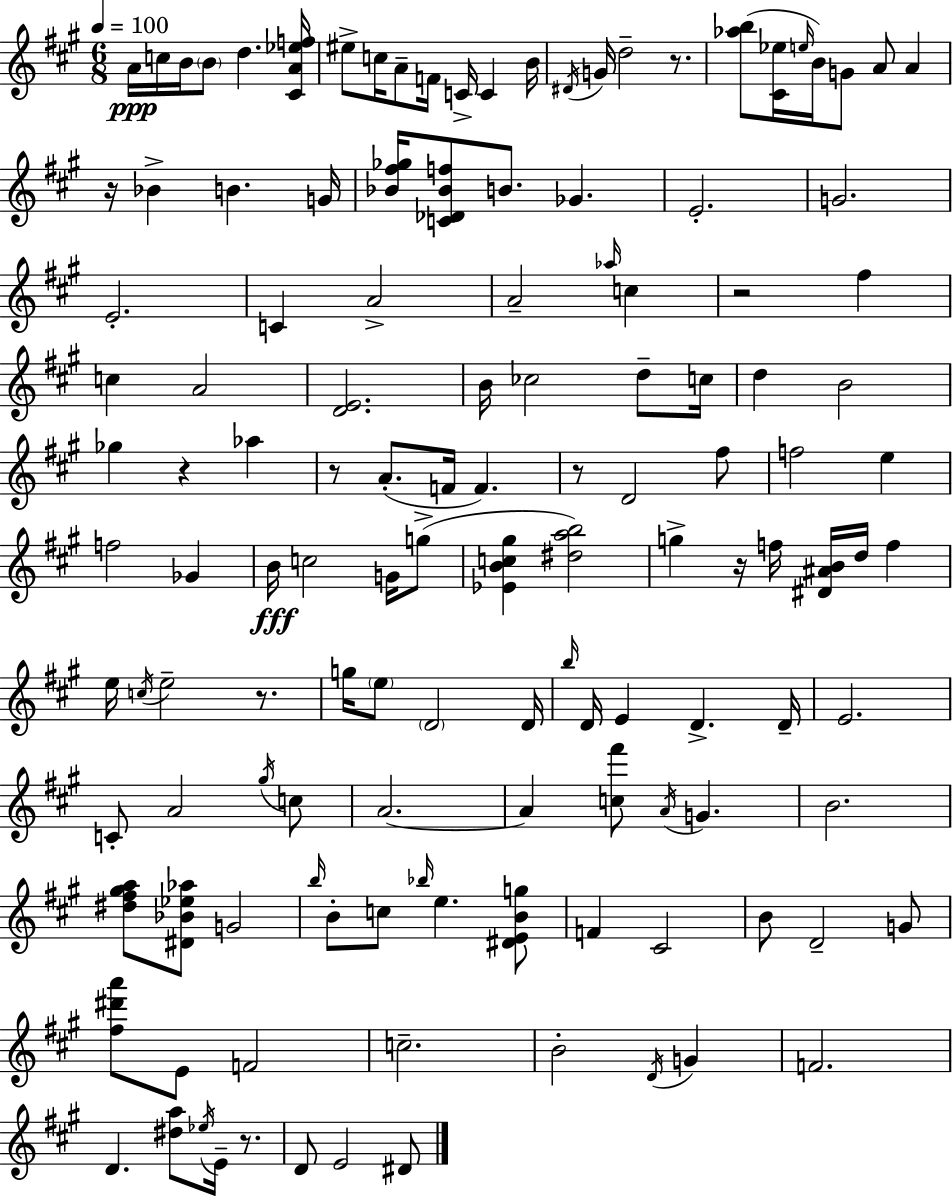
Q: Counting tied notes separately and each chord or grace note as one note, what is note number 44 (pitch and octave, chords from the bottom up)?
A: Cb5